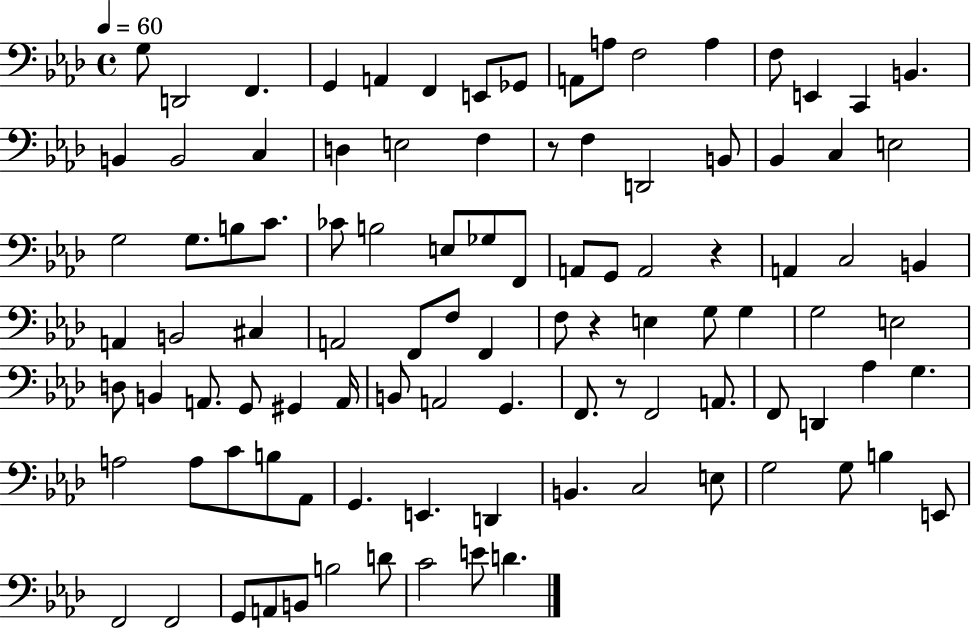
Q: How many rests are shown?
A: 4